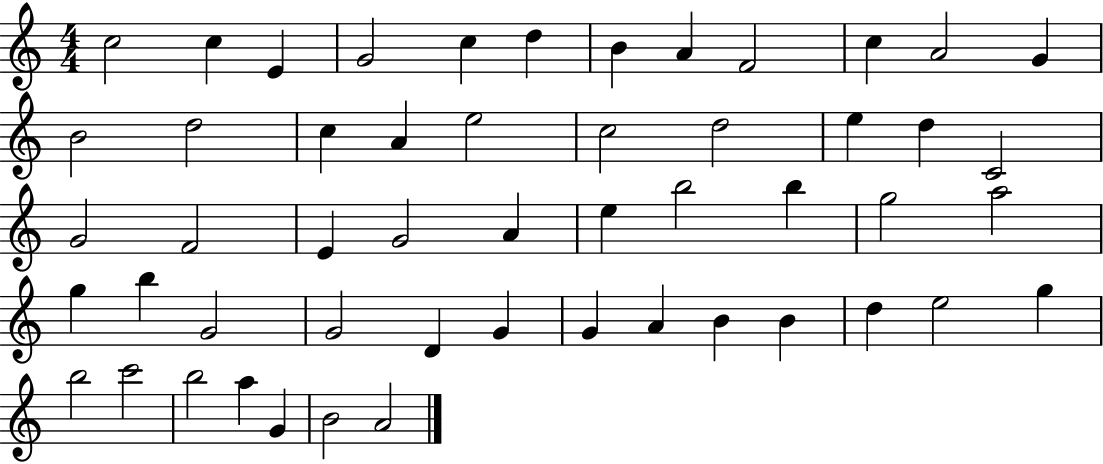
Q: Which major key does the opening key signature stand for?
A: C major